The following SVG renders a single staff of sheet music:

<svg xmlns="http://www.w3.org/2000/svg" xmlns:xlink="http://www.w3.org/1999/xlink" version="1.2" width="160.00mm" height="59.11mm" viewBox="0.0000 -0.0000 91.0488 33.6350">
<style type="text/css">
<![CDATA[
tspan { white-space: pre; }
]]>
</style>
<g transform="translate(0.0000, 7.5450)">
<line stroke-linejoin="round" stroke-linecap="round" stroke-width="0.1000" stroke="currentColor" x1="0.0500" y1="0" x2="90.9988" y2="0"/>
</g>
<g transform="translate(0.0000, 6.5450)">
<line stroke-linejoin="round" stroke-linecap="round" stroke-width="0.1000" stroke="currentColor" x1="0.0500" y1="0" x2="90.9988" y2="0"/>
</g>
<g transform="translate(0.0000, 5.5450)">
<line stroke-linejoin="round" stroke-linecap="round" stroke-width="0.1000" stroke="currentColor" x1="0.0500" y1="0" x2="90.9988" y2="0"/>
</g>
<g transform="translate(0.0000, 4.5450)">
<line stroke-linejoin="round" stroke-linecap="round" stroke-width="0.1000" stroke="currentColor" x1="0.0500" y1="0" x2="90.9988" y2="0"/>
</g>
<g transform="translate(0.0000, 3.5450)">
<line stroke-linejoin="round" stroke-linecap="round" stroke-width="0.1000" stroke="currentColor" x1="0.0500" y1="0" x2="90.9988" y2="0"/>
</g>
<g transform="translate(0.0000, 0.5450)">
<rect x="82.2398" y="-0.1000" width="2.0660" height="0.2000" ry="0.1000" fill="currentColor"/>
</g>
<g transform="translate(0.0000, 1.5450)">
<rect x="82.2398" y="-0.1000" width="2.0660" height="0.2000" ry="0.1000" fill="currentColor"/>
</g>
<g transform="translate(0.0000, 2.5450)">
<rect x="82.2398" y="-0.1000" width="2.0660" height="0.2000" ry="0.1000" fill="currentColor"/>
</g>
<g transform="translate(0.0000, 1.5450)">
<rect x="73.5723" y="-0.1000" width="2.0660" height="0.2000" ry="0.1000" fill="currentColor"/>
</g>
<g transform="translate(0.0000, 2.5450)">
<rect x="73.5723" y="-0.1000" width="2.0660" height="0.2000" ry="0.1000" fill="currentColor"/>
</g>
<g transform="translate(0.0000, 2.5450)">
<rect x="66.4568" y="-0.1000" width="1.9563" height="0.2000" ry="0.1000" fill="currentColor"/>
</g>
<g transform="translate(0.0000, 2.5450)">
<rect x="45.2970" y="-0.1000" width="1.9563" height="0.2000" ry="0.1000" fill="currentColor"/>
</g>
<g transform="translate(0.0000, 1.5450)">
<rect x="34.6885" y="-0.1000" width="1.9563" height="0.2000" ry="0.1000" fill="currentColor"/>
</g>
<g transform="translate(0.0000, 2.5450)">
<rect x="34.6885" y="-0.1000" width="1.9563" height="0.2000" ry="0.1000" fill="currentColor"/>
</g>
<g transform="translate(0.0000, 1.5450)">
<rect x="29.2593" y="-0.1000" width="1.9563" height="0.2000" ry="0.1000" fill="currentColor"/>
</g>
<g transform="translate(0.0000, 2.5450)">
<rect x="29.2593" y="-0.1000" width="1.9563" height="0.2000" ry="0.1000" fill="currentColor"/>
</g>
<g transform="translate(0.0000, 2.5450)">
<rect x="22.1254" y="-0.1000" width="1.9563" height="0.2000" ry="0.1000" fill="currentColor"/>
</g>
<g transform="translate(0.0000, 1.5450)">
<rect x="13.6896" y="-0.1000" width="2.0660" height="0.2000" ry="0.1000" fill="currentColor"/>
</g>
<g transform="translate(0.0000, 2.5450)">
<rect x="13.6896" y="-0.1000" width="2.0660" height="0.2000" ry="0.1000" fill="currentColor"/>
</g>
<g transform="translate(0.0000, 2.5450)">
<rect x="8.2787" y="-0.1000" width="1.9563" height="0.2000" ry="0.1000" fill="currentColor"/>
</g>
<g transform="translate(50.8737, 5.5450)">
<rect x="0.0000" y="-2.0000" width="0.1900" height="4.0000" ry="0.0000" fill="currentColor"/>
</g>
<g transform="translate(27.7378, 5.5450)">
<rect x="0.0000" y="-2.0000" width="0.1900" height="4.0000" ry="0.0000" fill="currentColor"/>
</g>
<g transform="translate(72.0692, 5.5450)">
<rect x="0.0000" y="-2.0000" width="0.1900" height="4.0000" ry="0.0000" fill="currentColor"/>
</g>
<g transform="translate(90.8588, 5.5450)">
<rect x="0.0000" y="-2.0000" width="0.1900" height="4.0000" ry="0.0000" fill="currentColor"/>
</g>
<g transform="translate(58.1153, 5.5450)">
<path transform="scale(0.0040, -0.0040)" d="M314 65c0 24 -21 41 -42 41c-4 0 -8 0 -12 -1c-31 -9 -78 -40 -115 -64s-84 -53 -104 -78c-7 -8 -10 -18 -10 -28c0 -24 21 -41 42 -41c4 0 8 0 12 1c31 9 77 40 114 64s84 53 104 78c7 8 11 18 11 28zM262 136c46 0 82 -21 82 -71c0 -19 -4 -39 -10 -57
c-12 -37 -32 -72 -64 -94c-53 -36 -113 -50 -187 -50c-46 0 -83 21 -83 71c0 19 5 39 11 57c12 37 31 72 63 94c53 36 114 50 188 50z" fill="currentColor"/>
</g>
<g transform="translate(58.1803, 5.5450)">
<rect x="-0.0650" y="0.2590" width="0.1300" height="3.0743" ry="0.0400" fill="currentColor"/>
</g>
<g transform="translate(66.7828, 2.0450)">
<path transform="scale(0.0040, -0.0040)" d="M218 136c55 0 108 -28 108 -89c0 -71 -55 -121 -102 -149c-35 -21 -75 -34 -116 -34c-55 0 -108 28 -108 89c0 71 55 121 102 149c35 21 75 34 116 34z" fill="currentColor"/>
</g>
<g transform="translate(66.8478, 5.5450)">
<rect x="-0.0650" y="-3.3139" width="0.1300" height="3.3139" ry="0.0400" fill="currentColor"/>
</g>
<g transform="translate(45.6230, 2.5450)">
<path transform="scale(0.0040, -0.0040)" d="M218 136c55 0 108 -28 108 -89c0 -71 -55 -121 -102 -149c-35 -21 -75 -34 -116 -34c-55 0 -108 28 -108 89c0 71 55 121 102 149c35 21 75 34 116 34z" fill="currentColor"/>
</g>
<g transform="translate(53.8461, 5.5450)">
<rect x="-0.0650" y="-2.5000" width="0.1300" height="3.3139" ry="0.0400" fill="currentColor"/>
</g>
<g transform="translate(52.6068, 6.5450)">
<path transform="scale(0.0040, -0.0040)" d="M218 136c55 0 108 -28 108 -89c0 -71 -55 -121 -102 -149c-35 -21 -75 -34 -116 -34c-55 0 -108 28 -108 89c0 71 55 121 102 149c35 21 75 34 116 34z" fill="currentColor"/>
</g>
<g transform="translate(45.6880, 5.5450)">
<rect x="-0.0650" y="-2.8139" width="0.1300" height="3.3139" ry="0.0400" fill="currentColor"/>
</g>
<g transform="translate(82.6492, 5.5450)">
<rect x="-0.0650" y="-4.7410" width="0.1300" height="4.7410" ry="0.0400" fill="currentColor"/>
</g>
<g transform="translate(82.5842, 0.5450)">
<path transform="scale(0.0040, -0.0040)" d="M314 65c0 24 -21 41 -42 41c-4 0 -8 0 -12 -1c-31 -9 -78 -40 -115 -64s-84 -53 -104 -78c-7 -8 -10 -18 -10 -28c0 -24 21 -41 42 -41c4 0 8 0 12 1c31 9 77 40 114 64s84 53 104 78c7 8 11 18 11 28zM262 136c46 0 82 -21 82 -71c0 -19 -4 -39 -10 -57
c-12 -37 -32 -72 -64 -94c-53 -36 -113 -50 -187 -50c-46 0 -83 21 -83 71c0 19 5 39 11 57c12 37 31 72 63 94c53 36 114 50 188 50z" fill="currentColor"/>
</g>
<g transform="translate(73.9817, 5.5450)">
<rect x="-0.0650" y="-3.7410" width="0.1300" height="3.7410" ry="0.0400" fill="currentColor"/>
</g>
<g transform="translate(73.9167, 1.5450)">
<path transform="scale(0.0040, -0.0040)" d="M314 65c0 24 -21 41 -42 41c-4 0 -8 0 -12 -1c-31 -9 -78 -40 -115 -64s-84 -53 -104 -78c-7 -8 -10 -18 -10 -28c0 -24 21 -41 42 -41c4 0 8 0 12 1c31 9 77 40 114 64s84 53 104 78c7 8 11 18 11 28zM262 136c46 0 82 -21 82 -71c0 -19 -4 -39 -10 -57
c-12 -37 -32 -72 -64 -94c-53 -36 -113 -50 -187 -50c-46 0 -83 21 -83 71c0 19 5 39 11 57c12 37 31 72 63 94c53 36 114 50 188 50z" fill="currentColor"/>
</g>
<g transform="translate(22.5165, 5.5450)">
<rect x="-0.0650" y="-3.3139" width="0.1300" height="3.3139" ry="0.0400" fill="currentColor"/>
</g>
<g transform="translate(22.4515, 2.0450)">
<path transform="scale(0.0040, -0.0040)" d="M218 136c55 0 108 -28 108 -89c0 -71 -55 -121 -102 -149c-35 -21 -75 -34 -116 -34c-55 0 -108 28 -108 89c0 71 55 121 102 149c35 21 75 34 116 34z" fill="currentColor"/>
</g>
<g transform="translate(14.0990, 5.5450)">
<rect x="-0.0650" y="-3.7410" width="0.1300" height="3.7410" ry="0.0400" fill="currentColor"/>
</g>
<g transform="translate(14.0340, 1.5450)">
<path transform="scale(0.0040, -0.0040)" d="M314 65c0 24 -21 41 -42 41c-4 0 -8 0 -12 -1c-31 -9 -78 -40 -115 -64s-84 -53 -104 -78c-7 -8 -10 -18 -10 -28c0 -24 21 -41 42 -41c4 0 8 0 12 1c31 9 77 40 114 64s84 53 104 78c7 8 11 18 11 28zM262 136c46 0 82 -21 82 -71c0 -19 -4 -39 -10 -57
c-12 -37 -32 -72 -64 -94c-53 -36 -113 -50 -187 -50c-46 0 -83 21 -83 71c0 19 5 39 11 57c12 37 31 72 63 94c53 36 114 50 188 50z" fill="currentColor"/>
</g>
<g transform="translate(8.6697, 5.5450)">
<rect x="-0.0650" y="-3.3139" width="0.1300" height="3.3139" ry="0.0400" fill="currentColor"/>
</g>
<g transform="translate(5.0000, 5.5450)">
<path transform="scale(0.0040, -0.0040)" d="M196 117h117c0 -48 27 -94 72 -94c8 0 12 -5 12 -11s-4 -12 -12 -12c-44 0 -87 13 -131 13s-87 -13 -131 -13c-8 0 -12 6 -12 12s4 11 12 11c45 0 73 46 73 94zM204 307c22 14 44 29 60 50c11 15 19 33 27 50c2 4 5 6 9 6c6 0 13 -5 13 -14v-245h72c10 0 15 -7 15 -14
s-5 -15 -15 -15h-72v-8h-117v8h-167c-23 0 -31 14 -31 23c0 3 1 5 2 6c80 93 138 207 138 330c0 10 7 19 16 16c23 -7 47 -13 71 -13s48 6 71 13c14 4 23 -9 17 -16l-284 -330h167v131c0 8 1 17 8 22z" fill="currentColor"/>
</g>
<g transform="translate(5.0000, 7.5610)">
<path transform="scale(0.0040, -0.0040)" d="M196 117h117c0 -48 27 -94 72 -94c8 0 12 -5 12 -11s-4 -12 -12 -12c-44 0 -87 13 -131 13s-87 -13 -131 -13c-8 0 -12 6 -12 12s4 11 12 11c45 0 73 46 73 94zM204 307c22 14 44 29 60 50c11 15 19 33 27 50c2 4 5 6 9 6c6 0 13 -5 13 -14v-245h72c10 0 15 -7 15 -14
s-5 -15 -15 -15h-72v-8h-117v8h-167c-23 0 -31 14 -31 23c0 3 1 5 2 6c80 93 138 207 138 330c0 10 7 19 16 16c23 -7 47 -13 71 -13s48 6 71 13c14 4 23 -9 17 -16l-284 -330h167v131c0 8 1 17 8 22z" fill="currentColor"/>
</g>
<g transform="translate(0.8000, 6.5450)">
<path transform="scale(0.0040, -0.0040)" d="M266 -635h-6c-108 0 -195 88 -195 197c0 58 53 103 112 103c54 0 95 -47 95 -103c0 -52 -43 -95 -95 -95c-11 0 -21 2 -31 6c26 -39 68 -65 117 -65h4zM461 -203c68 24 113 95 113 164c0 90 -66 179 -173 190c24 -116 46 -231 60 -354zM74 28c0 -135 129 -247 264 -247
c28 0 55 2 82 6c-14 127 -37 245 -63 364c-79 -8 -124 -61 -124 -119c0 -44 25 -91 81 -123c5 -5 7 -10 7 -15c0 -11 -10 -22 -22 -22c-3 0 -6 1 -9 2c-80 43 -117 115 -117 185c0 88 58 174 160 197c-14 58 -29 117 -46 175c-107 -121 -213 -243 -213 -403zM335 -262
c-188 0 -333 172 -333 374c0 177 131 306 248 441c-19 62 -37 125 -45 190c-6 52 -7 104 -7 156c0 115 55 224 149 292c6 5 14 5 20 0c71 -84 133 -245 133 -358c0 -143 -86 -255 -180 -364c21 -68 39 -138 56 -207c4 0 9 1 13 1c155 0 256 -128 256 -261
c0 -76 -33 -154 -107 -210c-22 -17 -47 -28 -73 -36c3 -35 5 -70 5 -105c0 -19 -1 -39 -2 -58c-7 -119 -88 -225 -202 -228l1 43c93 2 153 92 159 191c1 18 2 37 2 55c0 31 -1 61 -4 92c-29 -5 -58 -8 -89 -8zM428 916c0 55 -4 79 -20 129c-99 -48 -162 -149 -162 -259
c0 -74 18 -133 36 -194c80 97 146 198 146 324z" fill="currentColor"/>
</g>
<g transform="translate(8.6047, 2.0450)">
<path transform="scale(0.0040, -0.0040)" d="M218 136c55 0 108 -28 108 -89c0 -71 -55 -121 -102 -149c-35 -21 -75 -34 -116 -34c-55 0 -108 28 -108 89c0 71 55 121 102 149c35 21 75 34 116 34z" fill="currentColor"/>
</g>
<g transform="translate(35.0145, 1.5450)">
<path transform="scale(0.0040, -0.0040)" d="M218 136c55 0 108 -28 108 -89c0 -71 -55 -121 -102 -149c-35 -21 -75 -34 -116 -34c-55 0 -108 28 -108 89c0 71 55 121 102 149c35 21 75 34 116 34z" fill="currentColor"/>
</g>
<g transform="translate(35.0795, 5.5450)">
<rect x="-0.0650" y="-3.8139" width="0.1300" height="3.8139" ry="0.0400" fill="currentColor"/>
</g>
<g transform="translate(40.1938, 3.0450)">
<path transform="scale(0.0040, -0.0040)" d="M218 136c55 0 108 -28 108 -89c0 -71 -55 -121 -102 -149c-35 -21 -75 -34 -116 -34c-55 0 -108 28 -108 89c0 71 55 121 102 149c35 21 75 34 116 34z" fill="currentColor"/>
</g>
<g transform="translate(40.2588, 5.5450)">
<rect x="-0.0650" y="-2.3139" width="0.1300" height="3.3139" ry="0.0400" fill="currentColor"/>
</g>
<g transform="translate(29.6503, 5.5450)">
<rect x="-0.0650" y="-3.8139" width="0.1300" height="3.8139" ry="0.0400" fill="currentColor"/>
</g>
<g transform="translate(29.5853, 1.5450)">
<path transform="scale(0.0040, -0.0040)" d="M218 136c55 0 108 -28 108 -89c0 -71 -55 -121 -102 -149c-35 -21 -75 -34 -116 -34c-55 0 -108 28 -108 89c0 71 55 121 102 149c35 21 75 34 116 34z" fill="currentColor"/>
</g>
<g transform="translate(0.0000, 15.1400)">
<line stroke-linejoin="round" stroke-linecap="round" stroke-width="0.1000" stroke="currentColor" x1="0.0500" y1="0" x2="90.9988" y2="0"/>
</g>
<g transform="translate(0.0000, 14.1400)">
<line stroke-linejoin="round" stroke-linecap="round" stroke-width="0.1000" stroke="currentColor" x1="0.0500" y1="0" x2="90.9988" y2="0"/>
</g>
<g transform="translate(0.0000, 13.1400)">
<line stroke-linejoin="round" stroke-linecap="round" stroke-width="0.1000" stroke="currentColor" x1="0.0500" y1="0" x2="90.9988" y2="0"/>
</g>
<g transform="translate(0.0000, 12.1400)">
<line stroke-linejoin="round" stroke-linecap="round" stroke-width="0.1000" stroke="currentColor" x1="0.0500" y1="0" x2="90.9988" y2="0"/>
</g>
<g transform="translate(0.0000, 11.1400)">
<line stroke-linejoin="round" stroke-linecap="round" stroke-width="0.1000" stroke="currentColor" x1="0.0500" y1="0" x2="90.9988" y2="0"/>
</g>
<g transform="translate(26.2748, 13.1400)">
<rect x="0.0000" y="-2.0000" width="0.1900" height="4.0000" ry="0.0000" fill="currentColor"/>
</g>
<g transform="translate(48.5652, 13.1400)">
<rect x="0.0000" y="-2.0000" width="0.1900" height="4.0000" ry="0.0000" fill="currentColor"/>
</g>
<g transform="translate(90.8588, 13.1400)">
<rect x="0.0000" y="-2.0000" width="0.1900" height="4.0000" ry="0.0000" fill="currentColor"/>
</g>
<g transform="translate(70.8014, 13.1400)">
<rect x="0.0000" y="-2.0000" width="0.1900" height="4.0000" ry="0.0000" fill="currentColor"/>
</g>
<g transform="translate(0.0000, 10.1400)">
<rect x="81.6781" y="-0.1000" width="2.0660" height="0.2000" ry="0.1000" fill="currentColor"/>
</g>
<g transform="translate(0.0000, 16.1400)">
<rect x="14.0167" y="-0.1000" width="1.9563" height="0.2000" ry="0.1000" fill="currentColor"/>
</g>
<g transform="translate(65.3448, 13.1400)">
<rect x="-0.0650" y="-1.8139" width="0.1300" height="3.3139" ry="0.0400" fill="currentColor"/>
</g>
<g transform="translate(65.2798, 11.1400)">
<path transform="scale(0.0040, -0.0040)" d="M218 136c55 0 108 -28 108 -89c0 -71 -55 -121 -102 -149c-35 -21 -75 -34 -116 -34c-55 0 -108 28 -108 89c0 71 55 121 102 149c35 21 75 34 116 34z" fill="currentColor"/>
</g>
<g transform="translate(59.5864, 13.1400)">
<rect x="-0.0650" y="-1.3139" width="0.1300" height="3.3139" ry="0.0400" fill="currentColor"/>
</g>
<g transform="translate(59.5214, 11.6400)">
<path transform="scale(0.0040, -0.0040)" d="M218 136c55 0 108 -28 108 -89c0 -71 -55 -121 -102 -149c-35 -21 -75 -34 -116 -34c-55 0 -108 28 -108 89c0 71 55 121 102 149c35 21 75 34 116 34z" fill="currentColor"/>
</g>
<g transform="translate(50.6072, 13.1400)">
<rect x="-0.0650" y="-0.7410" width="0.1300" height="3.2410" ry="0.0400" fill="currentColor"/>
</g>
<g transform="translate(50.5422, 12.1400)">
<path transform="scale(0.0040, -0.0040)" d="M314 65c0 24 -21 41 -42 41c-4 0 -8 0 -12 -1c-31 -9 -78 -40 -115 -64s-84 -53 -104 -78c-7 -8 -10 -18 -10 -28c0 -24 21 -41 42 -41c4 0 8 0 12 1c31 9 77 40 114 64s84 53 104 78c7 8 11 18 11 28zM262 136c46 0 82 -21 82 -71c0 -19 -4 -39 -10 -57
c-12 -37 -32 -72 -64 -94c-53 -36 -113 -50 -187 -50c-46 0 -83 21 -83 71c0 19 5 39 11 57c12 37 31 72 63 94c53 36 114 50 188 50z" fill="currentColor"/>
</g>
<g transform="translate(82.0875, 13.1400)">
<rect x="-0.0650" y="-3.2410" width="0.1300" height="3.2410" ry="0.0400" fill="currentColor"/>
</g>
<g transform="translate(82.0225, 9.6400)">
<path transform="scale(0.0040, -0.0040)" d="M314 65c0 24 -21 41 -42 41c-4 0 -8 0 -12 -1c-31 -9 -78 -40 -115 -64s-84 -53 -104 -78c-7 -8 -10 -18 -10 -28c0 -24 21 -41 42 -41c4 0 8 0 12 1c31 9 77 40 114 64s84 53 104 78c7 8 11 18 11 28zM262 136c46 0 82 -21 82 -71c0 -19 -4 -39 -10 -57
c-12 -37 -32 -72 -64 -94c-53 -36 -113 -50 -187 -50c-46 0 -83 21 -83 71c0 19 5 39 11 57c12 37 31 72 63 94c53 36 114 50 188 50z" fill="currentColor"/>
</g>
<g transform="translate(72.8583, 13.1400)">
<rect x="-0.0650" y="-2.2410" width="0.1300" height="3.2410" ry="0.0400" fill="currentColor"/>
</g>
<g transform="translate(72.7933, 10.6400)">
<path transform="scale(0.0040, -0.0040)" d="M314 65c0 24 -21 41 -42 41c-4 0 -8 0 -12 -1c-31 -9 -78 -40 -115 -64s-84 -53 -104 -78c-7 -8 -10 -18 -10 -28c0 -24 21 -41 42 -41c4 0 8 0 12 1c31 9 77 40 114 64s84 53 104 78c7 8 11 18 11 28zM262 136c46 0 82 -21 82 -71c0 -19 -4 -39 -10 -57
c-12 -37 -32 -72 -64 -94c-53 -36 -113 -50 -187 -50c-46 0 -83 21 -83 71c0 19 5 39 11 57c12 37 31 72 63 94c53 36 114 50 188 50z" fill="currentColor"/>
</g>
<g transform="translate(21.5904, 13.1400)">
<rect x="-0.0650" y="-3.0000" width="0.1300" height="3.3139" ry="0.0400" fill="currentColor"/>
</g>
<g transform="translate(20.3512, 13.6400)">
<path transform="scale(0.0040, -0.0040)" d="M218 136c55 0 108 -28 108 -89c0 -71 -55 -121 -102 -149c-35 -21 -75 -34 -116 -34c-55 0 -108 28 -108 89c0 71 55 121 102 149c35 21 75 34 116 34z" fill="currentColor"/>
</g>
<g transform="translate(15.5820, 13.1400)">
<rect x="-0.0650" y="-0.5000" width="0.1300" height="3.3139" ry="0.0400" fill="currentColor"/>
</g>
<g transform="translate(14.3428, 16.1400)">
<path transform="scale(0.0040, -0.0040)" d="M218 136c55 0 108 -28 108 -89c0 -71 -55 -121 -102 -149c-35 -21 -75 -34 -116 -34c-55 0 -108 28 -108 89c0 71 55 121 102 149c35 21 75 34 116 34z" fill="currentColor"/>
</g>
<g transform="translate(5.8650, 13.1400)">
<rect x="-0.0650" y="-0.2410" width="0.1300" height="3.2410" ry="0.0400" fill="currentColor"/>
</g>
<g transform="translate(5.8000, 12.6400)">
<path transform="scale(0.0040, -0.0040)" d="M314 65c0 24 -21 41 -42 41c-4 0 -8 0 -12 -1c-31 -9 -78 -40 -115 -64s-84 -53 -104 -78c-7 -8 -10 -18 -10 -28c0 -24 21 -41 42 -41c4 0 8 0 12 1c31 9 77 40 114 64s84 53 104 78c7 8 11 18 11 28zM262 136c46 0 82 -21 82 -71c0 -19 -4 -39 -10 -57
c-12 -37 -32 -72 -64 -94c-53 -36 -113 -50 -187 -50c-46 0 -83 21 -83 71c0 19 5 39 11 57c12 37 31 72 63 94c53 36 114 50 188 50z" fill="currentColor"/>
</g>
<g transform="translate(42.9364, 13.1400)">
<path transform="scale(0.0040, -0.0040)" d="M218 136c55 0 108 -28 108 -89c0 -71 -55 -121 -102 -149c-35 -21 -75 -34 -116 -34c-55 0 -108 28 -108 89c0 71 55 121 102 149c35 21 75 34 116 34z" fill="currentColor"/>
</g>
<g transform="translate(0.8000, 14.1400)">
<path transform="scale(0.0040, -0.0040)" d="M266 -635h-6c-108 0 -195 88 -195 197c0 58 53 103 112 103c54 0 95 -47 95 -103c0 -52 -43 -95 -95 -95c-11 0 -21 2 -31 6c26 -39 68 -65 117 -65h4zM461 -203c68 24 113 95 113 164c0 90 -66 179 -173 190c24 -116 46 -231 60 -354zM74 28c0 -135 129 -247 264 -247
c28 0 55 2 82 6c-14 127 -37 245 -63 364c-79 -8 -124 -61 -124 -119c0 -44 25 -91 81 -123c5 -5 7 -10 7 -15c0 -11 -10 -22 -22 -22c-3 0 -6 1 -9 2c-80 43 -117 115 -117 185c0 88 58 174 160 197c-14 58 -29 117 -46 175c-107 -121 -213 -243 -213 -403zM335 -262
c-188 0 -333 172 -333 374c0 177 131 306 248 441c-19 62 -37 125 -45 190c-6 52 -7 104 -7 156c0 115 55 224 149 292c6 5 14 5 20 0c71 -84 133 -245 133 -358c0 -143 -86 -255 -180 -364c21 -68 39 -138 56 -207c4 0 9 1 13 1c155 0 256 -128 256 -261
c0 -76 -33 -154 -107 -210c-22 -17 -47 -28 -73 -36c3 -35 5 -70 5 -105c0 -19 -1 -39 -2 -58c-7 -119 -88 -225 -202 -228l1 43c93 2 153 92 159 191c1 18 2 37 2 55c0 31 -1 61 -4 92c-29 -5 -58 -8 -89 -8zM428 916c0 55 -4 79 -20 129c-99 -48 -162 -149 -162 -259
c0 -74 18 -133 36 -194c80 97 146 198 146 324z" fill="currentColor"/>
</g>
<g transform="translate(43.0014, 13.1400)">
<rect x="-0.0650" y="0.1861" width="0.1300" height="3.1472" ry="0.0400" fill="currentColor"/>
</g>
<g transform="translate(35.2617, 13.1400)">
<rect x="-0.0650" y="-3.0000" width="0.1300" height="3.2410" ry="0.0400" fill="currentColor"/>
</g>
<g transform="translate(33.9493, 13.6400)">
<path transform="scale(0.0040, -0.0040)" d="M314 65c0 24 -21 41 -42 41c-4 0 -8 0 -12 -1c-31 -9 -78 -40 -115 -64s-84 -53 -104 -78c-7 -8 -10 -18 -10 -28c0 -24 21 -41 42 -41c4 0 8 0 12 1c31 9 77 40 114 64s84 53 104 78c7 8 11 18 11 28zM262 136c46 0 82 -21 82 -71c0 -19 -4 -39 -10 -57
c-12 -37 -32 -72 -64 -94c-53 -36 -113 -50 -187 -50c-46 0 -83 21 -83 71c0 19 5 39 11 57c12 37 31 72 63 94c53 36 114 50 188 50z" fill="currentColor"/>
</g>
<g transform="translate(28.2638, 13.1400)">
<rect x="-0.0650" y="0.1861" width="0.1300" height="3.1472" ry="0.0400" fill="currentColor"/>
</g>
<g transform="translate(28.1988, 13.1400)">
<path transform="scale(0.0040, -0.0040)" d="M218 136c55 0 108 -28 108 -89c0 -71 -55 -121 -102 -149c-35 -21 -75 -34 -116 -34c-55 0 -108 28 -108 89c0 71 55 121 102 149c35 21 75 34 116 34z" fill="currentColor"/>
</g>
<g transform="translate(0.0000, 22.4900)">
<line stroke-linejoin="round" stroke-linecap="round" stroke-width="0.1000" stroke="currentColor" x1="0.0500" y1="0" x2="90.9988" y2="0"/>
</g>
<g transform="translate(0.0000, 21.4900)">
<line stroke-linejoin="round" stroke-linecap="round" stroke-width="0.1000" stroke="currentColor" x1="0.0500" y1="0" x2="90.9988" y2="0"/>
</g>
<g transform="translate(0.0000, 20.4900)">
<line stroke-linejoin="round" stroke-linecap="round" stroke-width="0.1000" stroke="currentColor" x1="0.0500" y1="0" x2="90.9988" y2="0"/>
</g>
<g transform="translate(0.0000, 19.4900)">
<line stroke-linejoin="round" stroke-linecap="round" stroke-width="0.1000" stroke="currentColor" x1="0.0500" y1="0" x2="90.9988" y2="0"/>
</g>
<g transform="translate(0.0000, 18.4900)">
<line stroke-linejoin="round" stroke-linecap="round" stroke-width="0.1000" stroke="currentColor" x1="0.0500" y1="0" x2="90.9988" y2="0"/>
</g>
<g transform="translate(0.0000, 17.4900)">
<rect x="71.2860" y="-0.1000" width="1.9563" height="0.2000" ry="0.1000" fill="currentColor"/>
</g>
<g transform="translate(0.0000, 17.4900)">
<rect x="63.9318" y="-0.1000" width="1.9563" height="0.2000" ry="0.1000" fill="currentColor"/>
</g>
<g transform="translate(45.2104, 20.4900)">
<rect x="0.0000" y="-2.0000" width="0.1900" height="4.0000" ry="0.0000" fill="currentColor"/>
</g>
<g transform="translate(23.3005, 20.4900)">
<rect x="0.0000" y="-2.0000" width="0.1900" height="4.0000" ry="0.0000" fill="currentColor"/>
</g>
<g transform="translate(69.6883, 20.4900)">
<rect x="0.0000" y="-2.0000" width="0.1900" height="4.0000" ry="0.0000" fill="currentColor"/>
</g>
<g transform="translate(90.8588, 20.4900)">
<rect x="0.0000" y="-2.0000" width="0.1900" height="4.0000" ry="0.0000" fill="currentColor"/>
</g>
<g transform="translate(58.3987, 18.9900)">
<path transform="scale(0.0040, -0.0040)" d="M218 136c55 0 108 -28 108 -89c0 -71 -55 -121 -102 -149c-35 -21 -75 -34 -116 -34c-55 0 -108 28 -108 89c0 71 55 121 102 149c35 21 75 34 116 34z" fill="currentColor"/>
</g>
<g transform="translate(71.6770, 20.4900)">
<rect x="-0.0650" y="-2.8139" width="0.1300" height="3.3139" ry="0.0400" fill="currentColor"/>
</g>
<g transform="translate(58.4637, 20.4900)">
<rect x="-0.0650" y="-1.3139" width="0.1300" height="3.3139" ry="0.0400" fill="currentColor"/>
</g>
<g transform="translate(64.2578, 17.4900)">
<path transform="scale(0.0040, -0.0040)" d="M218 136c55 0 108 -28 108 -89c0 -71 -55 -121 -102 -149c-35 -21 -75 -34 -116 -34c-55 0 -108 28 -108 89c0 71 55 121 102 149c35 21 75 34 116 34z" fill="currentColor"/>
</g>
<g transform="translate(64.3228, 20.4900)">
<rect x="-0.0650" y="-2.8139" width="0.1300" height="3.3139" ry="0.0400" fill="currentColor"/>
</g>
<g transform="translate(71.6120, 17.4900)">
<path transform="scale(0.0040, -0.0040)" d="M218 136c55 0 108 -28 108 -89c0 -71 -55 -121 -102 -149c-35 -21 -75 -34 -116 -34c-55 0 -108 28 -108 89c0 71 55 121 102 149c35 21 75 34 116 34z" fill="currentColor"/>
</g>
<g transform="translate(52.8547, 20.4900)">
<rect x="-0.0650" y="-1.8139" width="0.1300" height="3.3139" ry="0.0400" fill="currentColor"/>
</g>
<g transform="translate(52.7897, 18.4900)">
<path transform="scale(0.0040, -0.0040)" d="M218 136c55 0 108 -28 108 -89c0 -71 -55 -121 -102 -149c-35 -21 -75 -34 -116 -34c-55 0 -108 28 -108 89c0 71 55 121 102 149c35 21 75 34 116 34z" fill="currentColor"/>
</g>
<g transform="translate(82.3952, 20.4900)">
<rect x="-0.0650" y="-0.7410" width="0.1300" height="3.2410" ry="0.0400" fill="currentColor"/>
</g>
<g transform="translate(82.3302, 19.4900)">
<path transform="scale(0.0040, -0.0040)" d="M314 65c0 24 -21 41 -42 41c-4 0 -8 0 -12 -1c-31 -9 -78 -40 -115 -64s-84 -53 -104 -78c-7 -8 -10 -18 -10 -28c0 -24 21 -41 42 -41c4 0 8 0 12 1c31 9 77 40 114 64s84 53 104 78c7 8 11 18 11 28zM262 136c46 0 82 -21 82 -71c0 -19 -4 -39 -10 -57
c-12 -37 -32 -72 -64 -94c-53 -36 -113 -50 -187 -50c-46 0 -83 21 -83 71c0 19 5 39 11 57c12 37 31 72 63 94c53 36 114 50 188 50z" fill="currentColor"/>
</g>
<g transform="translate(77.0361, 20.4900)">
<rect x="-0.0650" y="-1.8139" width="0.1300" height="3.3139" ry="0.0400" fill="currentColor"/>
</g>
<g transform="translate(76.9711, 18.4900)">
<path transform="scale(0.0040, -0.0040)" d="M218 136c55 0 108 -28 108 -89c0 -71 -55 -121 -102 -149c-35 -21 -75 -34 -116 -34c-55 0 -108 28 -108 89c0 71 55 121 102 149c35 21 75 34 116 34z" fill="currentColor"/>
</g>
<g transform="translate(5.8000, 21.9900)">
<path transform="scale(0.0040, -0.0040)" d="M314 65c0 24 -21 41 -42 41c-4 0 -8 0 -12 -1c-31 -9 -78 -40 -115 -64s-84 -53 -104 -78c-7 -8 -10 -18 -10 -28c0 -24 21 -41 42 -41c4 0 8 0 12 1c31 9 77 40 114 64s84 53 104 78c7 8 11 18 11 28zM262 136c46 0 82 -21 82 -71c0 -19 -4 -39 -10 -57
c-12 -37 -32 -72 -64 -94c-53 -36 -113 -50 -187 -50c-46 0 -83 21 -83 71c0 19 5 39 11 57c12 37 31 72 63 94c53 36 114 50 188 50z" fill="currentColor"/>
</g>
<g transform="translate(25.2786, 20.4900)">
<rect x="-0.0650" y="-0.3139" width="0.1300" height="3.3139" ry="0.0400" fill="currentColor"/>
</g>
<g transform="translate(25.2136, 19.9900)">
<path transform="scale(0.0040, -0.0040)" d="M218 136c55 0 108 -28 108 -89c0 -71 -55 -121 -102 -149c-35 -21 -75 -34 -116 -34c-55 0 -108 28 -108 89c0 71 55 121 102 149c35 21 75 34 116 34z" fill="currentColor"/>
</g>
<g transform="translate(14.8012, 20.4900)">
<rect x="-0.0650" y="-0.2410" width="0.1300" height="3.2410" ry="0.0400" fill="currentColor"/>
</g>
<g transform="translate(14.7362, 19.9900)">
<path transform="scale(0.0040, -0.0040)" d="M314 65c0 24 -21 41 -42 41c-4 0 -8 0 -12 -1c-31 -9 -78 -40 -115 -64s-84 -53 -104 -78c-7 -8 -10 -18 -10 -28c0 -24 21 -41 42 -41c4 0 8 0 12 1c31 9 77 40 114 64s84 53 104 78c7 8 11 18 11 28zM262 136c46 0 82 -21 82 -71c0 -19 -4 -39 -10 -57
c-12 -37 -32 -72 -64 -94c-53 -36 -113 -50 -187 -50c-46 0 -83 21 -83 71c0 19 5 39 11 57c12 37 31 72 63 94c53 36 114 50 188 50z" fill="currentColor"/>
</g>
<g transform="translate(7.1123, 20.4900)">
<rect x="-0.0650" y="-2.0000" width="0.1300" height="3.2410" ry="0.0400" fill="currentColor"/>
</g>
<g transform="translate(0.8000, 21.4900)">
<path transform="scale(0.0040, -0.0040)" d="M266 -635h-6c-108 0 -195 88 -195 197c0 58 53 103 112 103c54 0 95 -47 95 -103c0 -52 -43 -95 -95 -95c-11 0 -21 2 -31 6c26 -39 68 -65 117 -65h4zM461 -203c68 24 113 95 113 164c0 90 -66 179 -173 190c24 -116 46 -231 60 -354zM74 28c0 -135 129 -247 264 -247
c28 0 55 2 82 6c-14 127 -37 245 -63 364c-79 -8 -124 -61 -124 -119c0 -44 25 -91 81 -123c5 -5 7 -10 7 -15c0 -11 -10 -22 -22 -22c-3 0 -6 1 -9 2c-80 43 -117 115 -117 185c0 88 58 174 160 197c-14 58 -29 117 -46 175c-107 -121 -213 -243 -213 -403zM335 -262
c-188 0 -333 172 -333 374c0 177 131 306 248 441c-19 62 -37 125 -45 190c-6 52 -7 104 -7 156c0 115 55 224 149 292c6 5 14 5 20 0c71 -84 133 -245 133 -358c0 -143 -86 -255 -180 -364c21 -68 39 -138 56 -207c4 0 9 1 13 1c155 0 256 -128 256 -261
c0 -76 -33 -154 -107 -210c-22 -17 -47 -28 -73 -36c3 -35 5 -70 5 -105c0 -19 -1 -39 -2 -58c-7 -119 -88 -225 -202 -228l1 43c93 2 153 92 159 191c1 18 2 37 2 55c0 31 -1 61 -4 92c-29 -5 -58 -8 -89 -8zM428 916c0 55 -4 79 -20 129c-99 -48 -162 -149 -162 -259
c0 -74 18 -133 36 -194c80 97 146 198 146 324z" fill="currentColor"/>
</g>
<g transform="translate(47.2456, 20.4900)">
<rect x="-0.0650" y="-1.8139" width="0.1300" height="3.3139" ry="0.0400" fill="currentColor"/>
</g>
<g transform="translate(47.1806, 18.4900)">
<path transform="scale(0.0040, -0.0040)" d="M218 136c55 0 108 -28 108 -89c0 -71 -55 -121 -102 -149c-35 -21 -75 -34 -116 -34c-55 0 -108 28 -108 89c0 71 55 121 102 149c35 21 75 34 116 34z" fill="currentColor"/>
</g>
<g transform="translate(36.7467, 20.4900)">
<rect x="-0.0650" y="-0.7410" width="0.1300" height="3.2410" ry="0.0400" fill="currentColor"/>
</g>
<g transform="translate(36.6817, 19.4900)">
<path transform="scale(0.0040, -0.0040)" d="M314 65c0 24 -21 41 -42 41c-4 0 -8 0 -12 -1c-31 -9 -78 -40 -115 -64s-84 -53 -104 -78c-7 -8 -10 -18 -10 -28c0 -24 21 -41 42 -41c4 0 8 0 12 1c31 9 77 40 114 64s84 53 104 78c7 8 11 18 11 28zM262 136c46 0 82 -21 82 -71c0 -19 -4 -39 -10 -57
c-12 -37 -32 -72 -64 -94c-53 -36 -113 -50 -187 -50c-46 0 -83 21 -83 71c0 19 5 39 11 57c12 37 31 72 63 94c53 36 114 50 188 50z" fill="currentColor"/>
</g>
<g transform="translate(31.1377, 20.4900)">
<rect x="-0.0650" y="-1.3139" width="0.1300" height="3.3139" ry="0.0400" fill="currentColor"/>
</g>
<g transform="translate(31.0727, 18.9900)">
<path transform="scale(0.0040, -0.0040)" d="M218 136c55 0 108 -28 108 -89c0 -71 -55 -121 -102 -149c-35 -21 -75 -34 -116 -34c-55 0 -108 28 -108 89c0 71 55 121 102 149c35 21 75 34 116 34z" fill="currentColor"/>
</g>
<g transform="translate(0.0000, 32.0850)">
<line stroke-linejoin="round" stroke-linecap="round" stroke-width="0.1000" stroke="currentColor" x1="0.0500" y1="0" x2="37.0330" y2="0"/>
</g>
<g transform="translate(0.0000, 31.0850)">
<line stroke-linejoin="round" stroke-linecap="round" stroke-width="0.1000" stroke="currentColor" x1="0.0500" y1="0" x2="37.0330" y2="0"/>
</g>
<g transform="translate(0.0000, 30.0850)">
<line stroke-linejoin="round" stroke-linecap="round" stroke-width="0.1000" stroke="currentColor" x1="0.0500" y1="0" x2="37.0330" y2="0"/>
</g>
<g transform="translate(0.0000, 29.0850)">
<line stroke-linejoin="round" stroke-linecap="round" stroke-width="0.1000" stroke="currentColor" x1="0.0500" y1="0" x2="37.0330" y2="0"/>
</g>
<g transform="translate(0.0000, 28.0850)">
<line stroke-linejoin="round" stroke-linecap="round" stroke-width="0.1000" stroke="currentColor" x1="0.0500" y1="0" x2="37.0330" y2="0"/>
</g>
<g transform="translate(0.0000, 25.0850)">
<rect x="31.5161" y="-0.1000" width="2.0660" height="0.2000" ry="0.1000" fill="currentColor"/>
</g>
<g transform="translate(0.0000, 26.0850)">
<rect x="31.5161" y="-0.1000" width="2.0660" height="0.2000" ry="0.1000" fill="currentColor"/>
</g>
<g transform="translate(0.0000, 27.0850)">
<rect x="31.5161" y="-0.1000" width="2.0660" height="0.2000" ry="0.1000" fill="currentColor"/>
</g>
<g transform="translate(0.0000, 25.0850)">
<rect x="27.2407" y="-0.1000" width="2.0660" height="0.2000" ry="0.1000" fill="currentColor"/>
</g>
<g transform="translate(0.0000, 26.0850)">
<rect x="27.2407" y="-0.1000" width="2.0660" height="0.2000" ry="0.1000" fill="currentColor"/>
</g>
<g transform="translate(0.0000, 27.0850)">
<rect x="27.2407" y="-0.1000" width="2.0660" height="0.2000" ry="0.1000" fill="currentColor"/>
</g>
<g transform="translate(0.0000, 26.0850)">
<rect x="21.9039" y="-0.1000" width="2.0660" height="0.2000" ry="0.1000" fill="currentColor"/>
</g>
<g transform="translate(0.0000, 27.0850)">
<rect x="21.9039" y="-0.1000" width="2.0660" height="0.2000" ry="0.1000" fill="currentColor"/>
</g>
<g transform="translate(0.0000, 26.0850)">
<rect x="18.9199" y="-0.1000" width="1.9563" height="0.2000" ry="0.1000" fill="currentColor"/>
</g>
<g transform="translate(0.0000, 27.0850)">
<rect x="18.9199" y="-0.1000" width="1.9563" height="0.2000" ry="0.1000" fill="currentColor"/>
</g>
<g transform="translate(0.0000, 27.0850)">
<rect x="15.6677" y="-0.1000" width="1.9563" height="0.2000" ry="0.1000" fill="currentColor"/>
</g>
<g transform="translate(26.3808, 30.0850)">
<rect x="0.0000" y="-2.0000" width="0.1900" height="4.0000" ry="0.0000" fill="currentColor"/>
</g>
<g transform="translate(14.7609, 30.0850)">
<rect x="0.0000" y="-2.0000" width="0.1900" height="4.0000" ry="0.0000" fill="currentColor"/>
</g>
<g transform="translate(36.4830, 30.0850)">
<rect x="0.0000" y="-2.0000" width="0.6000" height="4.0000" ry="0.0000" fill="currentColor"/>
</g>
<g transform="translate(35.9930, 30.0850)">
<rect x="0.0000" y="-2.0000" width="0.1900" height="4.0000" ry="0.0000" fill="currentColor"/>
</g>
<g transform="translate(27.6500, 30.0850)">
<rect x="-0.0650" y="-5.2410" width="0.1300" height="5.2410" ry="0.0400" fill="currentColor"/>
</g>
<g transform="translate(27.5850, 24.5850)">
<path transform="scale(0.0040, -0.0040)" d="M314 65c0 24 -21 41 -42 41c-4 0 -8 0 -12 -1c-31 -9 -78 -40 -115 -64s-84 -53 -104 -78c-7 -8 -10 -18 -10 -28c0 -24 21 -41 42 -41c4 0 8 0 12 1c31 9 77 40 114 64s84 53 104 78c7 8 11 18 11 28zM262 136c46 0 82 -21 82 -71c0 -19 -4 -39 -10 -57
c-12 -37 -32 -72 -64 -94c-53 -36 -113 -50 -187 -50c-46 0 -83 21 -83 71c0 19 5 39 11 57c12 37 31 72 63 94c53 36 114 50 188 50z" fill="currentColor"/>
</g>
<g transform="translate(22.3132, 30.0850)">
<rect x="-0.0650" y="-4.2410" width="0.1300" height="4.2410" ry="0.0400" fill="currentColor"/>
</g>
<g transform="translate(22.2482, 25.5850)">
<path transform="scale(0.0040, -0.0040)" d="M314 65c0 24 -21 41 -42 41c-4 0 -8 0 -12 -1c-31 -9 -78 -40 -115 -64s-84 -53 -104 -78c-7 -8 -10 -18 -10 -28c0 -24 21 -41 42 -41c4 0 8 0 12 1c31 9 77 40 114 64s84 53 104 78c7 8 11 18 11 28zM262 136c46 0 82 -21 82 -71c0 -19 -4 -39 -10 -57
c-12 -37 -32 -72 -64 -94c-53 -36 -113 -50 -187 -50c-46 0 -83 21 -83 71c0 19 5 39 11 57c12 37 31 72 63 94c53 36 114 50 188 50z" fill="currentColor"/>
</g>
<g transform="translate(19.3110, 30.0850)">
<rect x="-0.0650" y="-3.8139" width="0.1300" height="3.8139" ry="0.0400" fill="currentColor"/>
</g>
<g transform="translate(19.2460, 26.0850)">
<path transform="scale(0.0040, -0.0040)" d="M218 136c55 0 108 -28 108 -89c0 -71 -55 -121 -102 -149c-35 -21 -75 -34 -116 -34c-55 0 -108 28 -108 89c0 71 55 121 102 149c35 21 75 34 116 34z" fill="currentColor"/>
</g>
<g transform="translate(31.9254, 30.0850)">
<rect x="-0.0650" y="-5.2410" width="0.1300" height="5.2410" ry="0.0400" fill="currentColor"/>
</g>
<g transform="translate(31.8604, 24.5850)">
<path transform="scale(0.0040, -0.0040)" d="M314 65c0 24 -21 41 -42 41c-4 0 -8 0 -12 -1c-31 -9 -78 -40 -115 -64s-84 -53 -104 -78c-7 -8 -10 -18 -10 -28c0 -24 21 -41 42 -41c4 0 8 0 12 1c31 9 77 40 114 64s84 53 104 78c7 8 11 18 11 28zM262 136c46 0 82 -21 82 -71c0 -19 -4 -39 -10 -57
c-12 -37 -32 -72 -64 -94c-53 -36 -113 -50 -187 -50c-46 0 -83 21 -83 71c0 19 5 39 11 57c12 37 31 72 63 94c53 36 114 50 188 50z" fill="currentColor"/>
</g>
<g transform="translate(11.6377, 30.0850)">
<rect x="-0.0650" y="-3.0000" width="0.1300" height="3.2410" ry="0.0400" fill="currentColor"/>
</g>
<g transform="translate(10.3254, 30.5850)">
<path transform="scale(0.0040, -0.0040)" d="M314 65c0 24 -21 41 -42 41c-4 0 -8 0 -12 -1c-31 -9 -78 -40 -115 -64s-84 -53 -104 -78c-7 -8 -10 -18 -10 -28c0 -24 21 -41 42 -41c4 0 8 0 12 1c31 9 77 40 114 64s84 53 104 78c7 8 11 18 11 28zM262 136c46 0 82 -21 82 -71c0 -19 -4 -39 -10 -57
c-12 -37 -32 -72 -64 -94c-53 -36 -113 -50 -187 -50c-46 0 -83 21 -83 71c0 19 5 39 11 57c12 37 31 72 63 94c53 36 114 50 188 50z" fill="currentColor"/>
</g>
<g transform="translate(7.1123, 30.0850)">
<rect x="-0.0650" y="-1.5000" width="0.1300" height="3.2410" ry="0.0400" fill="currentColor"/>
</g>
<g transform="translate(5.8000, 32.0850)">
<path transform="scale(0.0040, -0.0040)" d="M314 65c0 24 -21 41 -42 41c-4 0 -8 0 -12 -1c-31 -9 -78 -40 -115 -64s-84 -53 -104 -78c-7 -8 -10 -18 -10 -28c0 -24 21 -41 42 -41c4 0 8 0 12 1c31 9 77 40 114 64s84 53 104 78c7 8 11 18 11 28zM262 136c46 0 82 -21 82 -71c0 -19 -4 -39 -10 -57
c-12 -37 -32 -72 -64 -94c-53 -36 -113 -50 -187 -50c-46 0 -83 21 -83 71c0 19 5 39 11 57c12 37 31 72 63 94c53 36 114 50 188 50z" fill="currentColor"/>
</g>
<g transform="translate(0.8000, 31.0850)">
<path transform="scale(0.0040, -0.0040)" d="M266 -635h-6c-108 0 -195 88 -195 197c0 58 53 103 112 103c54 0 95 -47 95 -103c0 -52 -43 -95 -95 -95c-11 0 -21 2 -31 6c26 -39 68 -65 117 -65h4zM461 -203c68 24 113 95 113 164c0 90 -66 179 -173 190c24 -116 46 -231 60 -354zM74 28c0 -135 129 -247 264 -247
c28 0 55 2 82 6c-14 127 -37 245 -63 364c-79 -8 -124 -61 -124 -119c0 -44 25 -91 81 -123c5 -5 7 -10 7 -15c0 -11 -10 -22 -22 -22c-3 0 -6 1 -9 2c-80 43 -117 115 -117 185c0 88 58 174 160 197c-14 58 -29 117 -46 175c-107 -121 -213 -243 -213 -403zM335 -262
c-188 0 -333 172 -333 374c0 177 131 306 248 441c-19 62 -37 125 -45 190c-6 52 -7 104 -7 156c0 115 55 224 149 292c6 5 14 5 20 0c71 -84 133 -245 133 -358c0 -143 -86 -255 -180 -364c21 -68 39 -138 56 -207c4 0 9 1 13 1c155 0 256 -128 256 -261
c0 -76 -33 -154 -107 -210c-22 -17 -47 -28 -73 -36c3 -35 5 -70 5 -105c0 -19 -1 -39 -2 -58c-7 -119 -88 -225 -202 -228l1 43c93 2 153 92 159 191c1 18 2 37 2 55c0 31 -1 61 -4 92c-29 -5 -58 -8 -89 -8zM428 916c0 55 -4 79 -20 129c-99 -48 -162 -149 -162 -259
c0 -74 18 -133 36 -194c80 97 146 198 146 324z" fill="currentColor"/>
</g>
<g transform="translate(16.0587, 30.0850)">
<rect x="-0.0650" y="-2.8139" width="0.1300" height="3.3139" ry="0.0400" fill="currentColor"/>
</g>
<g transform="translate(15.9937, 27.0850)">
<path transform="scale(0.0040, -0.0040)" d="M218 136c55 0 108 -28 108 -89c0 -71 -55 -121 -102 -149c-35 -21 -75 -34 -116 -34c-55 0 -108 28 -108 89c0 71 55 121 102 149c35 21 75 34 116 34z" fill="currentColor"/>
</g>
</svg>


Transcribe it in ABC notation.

X:1
T:
M:4/4
L:1/8
K:C
b2 c'4 b2 | c'2 c'2 g2 a2 | G2 B4 b2 | c'4 e'4 |
c4 C2 A2 | B2 A4 B2 | d4 e2 f2 | g4 b4 |
F4 c4 | c2 e2 d4 | f2 f2 e2 a2 | a2 f2 d4 |
E4 A4 | a2 c'2 d'4 | f'4 f'4 |]